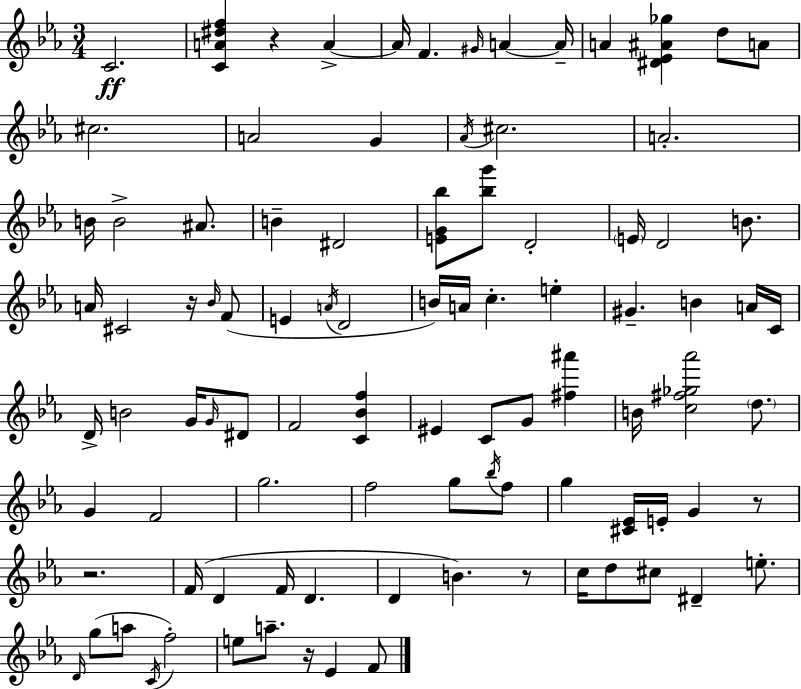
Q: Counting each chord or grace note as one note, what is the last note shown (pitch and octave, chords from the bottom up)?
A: F4